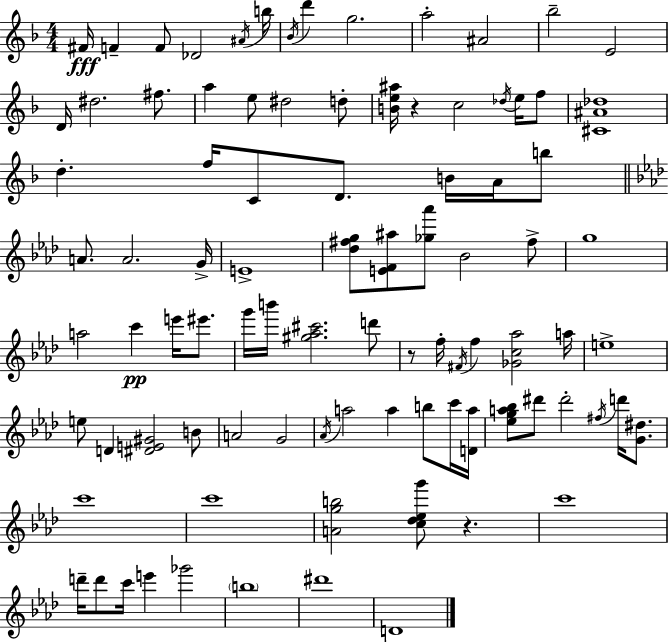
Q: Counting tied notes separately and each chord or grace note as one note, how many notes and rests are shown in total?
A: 91